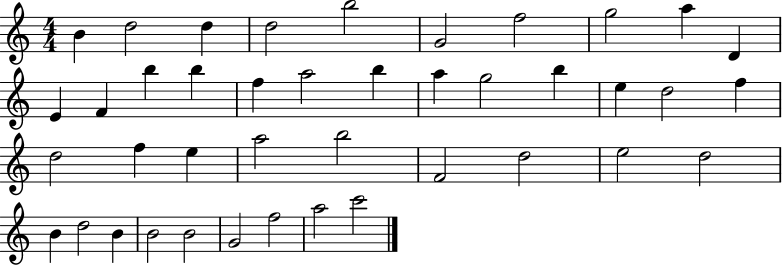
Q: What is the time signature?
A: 4/4